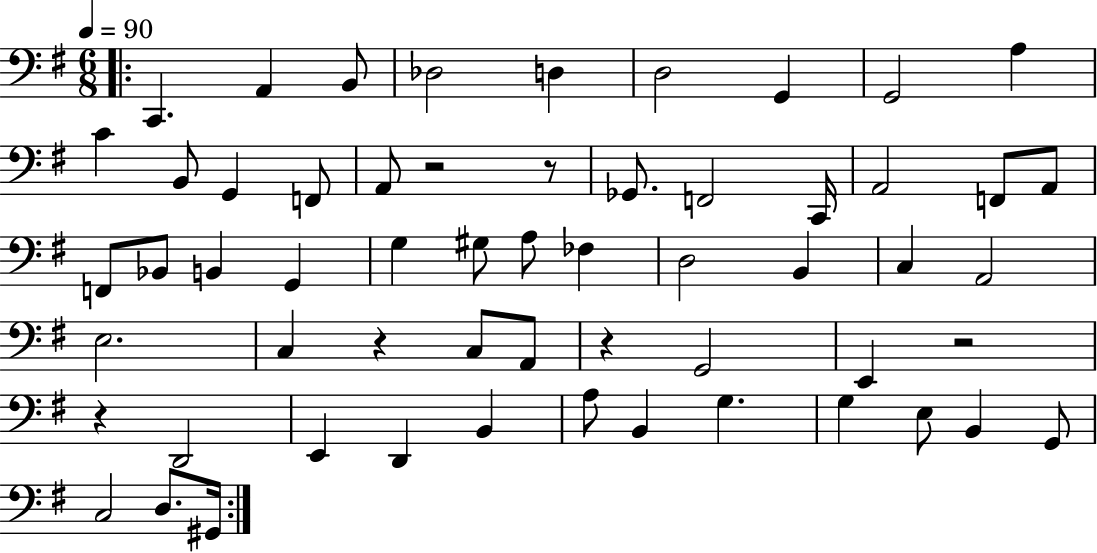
{
  \clef bass
  \numericTimeSignature
  \time 6/8
  \key g \major
  \tempo 4 = 90
  \repeat volta 2 { \bar ".|:" c,4. a,4 b,8 | des2 d4 | d2 g,4 | g,2 a4 | \break c'4 b,8 g,4 f,8 | a,8 r2 r8 | ges,8. f,2 c,16 | a,2 f,8 a,8 | \break f,8 bes,8 b,4 g,4 | g4 gis8 a8 fes4 | d2 b,4 | c4 a,2 | \break e2. | c4 r4 c8 a,8 | r4 g,2 | e,4 r2 | \break r4 d,2 | e,4 d,4 b,4 | a8 b,4 g4. | g4 e8 b,4 g,8 | \break c2 d8. gis,16 | }
}